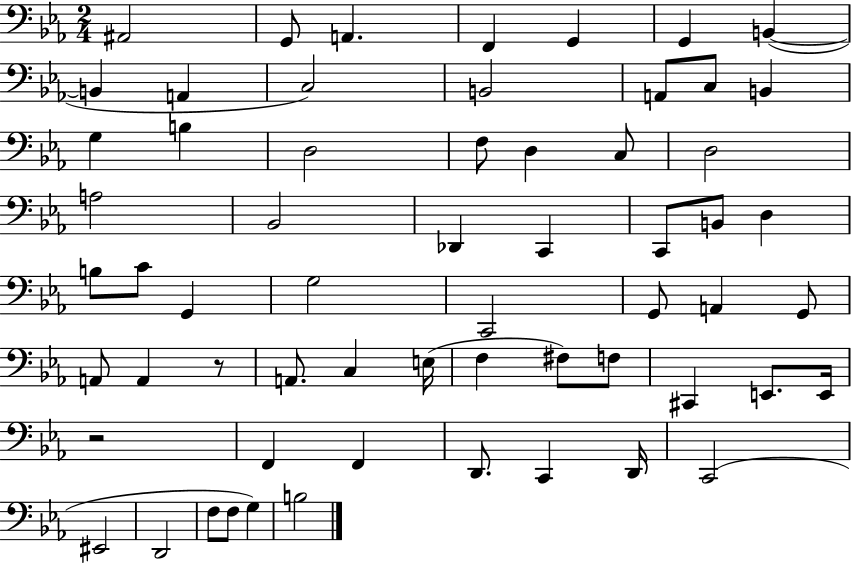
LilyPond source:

{
  \clef bass
  \numericTimeSignature
  \time 2/4
  \key ees \major
  ais,2 | g,8 a,4. | f,4 g,4 | g,4 b,4~( | \break b,4 a,4 | c2) | b,2 | a,8 c8 b,4 | \break g4 b4 | d2 | f8 d4 c8 | d2 | \break a2 | bes,2 | des,4 c,4 | c,8 b,8 d4 | \break b8 c'8 g,4 | g2 | c,2 | g,8 a,4 g,8 | \break a,8 a,4 r8 | a,8. c4 e16( | f4 fis8) f8 | cis,4 e,8. e,16 | \break r2 | f,4 f,4 | d,8. c,4 d,16 | c,2( | \break eis,2 | d,2 | f8 f8 g4) | b2 | \break \bar "|."
}